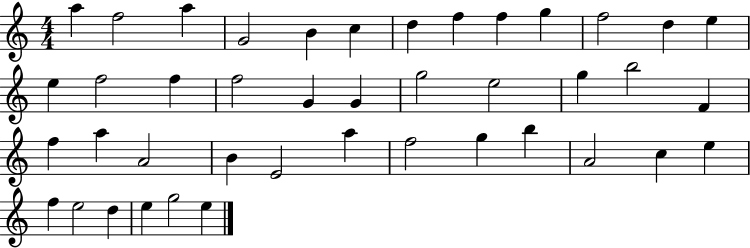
{
  \clef treble
  \numericTimeSignature
  \time 4/4
  \key c \major
  a''4 f''2 a''4 | g'2 b'4 c''4 | d''4 f''4 f''4 g''4 | f''2 d''4 e''4 | \break e''4 f''2 f''4 | f''2 g'4 g'4 | g''2 e''2 | g''4 b''2 f'4 | \break f''4 a''4 a'2 | b'4 e'2 a''4 | f''2 g''4 b''4 | a'2 c''4 e''4 | \break f''4 e''2 d''4 | e''4 g''2 e''4 | \bar "|."
}